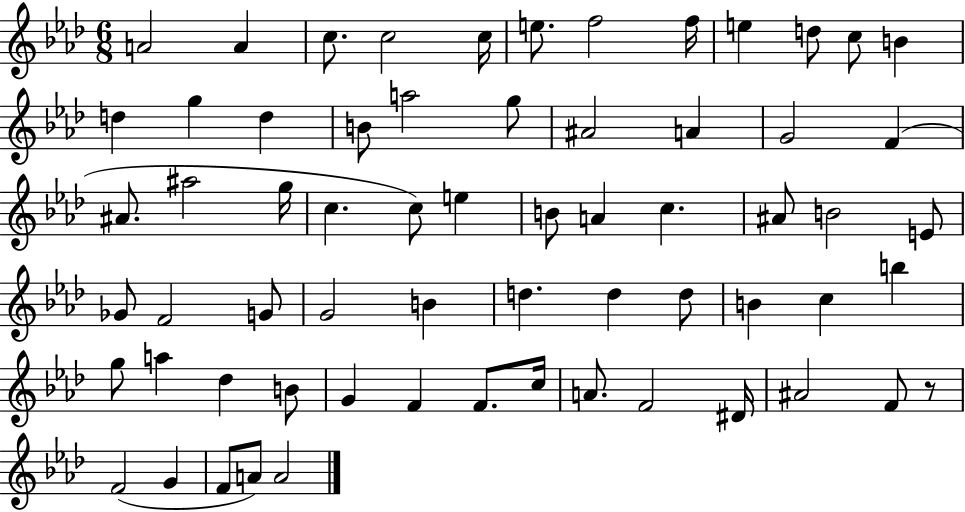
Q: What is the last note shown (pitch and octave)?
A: A4